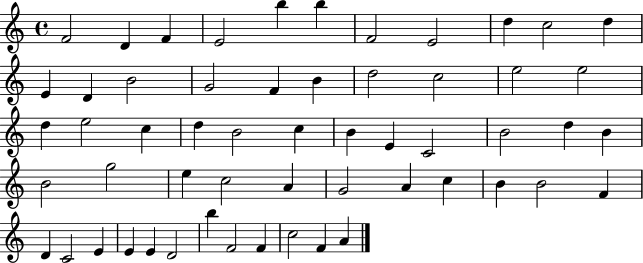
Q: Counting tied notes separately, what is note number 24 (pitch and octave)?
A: C5